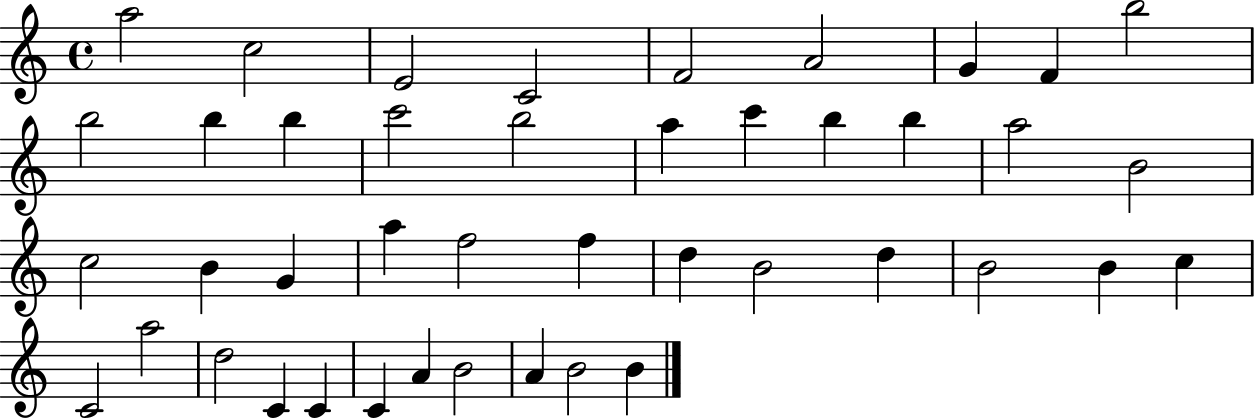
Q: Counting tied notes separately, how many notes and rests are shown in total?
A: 43